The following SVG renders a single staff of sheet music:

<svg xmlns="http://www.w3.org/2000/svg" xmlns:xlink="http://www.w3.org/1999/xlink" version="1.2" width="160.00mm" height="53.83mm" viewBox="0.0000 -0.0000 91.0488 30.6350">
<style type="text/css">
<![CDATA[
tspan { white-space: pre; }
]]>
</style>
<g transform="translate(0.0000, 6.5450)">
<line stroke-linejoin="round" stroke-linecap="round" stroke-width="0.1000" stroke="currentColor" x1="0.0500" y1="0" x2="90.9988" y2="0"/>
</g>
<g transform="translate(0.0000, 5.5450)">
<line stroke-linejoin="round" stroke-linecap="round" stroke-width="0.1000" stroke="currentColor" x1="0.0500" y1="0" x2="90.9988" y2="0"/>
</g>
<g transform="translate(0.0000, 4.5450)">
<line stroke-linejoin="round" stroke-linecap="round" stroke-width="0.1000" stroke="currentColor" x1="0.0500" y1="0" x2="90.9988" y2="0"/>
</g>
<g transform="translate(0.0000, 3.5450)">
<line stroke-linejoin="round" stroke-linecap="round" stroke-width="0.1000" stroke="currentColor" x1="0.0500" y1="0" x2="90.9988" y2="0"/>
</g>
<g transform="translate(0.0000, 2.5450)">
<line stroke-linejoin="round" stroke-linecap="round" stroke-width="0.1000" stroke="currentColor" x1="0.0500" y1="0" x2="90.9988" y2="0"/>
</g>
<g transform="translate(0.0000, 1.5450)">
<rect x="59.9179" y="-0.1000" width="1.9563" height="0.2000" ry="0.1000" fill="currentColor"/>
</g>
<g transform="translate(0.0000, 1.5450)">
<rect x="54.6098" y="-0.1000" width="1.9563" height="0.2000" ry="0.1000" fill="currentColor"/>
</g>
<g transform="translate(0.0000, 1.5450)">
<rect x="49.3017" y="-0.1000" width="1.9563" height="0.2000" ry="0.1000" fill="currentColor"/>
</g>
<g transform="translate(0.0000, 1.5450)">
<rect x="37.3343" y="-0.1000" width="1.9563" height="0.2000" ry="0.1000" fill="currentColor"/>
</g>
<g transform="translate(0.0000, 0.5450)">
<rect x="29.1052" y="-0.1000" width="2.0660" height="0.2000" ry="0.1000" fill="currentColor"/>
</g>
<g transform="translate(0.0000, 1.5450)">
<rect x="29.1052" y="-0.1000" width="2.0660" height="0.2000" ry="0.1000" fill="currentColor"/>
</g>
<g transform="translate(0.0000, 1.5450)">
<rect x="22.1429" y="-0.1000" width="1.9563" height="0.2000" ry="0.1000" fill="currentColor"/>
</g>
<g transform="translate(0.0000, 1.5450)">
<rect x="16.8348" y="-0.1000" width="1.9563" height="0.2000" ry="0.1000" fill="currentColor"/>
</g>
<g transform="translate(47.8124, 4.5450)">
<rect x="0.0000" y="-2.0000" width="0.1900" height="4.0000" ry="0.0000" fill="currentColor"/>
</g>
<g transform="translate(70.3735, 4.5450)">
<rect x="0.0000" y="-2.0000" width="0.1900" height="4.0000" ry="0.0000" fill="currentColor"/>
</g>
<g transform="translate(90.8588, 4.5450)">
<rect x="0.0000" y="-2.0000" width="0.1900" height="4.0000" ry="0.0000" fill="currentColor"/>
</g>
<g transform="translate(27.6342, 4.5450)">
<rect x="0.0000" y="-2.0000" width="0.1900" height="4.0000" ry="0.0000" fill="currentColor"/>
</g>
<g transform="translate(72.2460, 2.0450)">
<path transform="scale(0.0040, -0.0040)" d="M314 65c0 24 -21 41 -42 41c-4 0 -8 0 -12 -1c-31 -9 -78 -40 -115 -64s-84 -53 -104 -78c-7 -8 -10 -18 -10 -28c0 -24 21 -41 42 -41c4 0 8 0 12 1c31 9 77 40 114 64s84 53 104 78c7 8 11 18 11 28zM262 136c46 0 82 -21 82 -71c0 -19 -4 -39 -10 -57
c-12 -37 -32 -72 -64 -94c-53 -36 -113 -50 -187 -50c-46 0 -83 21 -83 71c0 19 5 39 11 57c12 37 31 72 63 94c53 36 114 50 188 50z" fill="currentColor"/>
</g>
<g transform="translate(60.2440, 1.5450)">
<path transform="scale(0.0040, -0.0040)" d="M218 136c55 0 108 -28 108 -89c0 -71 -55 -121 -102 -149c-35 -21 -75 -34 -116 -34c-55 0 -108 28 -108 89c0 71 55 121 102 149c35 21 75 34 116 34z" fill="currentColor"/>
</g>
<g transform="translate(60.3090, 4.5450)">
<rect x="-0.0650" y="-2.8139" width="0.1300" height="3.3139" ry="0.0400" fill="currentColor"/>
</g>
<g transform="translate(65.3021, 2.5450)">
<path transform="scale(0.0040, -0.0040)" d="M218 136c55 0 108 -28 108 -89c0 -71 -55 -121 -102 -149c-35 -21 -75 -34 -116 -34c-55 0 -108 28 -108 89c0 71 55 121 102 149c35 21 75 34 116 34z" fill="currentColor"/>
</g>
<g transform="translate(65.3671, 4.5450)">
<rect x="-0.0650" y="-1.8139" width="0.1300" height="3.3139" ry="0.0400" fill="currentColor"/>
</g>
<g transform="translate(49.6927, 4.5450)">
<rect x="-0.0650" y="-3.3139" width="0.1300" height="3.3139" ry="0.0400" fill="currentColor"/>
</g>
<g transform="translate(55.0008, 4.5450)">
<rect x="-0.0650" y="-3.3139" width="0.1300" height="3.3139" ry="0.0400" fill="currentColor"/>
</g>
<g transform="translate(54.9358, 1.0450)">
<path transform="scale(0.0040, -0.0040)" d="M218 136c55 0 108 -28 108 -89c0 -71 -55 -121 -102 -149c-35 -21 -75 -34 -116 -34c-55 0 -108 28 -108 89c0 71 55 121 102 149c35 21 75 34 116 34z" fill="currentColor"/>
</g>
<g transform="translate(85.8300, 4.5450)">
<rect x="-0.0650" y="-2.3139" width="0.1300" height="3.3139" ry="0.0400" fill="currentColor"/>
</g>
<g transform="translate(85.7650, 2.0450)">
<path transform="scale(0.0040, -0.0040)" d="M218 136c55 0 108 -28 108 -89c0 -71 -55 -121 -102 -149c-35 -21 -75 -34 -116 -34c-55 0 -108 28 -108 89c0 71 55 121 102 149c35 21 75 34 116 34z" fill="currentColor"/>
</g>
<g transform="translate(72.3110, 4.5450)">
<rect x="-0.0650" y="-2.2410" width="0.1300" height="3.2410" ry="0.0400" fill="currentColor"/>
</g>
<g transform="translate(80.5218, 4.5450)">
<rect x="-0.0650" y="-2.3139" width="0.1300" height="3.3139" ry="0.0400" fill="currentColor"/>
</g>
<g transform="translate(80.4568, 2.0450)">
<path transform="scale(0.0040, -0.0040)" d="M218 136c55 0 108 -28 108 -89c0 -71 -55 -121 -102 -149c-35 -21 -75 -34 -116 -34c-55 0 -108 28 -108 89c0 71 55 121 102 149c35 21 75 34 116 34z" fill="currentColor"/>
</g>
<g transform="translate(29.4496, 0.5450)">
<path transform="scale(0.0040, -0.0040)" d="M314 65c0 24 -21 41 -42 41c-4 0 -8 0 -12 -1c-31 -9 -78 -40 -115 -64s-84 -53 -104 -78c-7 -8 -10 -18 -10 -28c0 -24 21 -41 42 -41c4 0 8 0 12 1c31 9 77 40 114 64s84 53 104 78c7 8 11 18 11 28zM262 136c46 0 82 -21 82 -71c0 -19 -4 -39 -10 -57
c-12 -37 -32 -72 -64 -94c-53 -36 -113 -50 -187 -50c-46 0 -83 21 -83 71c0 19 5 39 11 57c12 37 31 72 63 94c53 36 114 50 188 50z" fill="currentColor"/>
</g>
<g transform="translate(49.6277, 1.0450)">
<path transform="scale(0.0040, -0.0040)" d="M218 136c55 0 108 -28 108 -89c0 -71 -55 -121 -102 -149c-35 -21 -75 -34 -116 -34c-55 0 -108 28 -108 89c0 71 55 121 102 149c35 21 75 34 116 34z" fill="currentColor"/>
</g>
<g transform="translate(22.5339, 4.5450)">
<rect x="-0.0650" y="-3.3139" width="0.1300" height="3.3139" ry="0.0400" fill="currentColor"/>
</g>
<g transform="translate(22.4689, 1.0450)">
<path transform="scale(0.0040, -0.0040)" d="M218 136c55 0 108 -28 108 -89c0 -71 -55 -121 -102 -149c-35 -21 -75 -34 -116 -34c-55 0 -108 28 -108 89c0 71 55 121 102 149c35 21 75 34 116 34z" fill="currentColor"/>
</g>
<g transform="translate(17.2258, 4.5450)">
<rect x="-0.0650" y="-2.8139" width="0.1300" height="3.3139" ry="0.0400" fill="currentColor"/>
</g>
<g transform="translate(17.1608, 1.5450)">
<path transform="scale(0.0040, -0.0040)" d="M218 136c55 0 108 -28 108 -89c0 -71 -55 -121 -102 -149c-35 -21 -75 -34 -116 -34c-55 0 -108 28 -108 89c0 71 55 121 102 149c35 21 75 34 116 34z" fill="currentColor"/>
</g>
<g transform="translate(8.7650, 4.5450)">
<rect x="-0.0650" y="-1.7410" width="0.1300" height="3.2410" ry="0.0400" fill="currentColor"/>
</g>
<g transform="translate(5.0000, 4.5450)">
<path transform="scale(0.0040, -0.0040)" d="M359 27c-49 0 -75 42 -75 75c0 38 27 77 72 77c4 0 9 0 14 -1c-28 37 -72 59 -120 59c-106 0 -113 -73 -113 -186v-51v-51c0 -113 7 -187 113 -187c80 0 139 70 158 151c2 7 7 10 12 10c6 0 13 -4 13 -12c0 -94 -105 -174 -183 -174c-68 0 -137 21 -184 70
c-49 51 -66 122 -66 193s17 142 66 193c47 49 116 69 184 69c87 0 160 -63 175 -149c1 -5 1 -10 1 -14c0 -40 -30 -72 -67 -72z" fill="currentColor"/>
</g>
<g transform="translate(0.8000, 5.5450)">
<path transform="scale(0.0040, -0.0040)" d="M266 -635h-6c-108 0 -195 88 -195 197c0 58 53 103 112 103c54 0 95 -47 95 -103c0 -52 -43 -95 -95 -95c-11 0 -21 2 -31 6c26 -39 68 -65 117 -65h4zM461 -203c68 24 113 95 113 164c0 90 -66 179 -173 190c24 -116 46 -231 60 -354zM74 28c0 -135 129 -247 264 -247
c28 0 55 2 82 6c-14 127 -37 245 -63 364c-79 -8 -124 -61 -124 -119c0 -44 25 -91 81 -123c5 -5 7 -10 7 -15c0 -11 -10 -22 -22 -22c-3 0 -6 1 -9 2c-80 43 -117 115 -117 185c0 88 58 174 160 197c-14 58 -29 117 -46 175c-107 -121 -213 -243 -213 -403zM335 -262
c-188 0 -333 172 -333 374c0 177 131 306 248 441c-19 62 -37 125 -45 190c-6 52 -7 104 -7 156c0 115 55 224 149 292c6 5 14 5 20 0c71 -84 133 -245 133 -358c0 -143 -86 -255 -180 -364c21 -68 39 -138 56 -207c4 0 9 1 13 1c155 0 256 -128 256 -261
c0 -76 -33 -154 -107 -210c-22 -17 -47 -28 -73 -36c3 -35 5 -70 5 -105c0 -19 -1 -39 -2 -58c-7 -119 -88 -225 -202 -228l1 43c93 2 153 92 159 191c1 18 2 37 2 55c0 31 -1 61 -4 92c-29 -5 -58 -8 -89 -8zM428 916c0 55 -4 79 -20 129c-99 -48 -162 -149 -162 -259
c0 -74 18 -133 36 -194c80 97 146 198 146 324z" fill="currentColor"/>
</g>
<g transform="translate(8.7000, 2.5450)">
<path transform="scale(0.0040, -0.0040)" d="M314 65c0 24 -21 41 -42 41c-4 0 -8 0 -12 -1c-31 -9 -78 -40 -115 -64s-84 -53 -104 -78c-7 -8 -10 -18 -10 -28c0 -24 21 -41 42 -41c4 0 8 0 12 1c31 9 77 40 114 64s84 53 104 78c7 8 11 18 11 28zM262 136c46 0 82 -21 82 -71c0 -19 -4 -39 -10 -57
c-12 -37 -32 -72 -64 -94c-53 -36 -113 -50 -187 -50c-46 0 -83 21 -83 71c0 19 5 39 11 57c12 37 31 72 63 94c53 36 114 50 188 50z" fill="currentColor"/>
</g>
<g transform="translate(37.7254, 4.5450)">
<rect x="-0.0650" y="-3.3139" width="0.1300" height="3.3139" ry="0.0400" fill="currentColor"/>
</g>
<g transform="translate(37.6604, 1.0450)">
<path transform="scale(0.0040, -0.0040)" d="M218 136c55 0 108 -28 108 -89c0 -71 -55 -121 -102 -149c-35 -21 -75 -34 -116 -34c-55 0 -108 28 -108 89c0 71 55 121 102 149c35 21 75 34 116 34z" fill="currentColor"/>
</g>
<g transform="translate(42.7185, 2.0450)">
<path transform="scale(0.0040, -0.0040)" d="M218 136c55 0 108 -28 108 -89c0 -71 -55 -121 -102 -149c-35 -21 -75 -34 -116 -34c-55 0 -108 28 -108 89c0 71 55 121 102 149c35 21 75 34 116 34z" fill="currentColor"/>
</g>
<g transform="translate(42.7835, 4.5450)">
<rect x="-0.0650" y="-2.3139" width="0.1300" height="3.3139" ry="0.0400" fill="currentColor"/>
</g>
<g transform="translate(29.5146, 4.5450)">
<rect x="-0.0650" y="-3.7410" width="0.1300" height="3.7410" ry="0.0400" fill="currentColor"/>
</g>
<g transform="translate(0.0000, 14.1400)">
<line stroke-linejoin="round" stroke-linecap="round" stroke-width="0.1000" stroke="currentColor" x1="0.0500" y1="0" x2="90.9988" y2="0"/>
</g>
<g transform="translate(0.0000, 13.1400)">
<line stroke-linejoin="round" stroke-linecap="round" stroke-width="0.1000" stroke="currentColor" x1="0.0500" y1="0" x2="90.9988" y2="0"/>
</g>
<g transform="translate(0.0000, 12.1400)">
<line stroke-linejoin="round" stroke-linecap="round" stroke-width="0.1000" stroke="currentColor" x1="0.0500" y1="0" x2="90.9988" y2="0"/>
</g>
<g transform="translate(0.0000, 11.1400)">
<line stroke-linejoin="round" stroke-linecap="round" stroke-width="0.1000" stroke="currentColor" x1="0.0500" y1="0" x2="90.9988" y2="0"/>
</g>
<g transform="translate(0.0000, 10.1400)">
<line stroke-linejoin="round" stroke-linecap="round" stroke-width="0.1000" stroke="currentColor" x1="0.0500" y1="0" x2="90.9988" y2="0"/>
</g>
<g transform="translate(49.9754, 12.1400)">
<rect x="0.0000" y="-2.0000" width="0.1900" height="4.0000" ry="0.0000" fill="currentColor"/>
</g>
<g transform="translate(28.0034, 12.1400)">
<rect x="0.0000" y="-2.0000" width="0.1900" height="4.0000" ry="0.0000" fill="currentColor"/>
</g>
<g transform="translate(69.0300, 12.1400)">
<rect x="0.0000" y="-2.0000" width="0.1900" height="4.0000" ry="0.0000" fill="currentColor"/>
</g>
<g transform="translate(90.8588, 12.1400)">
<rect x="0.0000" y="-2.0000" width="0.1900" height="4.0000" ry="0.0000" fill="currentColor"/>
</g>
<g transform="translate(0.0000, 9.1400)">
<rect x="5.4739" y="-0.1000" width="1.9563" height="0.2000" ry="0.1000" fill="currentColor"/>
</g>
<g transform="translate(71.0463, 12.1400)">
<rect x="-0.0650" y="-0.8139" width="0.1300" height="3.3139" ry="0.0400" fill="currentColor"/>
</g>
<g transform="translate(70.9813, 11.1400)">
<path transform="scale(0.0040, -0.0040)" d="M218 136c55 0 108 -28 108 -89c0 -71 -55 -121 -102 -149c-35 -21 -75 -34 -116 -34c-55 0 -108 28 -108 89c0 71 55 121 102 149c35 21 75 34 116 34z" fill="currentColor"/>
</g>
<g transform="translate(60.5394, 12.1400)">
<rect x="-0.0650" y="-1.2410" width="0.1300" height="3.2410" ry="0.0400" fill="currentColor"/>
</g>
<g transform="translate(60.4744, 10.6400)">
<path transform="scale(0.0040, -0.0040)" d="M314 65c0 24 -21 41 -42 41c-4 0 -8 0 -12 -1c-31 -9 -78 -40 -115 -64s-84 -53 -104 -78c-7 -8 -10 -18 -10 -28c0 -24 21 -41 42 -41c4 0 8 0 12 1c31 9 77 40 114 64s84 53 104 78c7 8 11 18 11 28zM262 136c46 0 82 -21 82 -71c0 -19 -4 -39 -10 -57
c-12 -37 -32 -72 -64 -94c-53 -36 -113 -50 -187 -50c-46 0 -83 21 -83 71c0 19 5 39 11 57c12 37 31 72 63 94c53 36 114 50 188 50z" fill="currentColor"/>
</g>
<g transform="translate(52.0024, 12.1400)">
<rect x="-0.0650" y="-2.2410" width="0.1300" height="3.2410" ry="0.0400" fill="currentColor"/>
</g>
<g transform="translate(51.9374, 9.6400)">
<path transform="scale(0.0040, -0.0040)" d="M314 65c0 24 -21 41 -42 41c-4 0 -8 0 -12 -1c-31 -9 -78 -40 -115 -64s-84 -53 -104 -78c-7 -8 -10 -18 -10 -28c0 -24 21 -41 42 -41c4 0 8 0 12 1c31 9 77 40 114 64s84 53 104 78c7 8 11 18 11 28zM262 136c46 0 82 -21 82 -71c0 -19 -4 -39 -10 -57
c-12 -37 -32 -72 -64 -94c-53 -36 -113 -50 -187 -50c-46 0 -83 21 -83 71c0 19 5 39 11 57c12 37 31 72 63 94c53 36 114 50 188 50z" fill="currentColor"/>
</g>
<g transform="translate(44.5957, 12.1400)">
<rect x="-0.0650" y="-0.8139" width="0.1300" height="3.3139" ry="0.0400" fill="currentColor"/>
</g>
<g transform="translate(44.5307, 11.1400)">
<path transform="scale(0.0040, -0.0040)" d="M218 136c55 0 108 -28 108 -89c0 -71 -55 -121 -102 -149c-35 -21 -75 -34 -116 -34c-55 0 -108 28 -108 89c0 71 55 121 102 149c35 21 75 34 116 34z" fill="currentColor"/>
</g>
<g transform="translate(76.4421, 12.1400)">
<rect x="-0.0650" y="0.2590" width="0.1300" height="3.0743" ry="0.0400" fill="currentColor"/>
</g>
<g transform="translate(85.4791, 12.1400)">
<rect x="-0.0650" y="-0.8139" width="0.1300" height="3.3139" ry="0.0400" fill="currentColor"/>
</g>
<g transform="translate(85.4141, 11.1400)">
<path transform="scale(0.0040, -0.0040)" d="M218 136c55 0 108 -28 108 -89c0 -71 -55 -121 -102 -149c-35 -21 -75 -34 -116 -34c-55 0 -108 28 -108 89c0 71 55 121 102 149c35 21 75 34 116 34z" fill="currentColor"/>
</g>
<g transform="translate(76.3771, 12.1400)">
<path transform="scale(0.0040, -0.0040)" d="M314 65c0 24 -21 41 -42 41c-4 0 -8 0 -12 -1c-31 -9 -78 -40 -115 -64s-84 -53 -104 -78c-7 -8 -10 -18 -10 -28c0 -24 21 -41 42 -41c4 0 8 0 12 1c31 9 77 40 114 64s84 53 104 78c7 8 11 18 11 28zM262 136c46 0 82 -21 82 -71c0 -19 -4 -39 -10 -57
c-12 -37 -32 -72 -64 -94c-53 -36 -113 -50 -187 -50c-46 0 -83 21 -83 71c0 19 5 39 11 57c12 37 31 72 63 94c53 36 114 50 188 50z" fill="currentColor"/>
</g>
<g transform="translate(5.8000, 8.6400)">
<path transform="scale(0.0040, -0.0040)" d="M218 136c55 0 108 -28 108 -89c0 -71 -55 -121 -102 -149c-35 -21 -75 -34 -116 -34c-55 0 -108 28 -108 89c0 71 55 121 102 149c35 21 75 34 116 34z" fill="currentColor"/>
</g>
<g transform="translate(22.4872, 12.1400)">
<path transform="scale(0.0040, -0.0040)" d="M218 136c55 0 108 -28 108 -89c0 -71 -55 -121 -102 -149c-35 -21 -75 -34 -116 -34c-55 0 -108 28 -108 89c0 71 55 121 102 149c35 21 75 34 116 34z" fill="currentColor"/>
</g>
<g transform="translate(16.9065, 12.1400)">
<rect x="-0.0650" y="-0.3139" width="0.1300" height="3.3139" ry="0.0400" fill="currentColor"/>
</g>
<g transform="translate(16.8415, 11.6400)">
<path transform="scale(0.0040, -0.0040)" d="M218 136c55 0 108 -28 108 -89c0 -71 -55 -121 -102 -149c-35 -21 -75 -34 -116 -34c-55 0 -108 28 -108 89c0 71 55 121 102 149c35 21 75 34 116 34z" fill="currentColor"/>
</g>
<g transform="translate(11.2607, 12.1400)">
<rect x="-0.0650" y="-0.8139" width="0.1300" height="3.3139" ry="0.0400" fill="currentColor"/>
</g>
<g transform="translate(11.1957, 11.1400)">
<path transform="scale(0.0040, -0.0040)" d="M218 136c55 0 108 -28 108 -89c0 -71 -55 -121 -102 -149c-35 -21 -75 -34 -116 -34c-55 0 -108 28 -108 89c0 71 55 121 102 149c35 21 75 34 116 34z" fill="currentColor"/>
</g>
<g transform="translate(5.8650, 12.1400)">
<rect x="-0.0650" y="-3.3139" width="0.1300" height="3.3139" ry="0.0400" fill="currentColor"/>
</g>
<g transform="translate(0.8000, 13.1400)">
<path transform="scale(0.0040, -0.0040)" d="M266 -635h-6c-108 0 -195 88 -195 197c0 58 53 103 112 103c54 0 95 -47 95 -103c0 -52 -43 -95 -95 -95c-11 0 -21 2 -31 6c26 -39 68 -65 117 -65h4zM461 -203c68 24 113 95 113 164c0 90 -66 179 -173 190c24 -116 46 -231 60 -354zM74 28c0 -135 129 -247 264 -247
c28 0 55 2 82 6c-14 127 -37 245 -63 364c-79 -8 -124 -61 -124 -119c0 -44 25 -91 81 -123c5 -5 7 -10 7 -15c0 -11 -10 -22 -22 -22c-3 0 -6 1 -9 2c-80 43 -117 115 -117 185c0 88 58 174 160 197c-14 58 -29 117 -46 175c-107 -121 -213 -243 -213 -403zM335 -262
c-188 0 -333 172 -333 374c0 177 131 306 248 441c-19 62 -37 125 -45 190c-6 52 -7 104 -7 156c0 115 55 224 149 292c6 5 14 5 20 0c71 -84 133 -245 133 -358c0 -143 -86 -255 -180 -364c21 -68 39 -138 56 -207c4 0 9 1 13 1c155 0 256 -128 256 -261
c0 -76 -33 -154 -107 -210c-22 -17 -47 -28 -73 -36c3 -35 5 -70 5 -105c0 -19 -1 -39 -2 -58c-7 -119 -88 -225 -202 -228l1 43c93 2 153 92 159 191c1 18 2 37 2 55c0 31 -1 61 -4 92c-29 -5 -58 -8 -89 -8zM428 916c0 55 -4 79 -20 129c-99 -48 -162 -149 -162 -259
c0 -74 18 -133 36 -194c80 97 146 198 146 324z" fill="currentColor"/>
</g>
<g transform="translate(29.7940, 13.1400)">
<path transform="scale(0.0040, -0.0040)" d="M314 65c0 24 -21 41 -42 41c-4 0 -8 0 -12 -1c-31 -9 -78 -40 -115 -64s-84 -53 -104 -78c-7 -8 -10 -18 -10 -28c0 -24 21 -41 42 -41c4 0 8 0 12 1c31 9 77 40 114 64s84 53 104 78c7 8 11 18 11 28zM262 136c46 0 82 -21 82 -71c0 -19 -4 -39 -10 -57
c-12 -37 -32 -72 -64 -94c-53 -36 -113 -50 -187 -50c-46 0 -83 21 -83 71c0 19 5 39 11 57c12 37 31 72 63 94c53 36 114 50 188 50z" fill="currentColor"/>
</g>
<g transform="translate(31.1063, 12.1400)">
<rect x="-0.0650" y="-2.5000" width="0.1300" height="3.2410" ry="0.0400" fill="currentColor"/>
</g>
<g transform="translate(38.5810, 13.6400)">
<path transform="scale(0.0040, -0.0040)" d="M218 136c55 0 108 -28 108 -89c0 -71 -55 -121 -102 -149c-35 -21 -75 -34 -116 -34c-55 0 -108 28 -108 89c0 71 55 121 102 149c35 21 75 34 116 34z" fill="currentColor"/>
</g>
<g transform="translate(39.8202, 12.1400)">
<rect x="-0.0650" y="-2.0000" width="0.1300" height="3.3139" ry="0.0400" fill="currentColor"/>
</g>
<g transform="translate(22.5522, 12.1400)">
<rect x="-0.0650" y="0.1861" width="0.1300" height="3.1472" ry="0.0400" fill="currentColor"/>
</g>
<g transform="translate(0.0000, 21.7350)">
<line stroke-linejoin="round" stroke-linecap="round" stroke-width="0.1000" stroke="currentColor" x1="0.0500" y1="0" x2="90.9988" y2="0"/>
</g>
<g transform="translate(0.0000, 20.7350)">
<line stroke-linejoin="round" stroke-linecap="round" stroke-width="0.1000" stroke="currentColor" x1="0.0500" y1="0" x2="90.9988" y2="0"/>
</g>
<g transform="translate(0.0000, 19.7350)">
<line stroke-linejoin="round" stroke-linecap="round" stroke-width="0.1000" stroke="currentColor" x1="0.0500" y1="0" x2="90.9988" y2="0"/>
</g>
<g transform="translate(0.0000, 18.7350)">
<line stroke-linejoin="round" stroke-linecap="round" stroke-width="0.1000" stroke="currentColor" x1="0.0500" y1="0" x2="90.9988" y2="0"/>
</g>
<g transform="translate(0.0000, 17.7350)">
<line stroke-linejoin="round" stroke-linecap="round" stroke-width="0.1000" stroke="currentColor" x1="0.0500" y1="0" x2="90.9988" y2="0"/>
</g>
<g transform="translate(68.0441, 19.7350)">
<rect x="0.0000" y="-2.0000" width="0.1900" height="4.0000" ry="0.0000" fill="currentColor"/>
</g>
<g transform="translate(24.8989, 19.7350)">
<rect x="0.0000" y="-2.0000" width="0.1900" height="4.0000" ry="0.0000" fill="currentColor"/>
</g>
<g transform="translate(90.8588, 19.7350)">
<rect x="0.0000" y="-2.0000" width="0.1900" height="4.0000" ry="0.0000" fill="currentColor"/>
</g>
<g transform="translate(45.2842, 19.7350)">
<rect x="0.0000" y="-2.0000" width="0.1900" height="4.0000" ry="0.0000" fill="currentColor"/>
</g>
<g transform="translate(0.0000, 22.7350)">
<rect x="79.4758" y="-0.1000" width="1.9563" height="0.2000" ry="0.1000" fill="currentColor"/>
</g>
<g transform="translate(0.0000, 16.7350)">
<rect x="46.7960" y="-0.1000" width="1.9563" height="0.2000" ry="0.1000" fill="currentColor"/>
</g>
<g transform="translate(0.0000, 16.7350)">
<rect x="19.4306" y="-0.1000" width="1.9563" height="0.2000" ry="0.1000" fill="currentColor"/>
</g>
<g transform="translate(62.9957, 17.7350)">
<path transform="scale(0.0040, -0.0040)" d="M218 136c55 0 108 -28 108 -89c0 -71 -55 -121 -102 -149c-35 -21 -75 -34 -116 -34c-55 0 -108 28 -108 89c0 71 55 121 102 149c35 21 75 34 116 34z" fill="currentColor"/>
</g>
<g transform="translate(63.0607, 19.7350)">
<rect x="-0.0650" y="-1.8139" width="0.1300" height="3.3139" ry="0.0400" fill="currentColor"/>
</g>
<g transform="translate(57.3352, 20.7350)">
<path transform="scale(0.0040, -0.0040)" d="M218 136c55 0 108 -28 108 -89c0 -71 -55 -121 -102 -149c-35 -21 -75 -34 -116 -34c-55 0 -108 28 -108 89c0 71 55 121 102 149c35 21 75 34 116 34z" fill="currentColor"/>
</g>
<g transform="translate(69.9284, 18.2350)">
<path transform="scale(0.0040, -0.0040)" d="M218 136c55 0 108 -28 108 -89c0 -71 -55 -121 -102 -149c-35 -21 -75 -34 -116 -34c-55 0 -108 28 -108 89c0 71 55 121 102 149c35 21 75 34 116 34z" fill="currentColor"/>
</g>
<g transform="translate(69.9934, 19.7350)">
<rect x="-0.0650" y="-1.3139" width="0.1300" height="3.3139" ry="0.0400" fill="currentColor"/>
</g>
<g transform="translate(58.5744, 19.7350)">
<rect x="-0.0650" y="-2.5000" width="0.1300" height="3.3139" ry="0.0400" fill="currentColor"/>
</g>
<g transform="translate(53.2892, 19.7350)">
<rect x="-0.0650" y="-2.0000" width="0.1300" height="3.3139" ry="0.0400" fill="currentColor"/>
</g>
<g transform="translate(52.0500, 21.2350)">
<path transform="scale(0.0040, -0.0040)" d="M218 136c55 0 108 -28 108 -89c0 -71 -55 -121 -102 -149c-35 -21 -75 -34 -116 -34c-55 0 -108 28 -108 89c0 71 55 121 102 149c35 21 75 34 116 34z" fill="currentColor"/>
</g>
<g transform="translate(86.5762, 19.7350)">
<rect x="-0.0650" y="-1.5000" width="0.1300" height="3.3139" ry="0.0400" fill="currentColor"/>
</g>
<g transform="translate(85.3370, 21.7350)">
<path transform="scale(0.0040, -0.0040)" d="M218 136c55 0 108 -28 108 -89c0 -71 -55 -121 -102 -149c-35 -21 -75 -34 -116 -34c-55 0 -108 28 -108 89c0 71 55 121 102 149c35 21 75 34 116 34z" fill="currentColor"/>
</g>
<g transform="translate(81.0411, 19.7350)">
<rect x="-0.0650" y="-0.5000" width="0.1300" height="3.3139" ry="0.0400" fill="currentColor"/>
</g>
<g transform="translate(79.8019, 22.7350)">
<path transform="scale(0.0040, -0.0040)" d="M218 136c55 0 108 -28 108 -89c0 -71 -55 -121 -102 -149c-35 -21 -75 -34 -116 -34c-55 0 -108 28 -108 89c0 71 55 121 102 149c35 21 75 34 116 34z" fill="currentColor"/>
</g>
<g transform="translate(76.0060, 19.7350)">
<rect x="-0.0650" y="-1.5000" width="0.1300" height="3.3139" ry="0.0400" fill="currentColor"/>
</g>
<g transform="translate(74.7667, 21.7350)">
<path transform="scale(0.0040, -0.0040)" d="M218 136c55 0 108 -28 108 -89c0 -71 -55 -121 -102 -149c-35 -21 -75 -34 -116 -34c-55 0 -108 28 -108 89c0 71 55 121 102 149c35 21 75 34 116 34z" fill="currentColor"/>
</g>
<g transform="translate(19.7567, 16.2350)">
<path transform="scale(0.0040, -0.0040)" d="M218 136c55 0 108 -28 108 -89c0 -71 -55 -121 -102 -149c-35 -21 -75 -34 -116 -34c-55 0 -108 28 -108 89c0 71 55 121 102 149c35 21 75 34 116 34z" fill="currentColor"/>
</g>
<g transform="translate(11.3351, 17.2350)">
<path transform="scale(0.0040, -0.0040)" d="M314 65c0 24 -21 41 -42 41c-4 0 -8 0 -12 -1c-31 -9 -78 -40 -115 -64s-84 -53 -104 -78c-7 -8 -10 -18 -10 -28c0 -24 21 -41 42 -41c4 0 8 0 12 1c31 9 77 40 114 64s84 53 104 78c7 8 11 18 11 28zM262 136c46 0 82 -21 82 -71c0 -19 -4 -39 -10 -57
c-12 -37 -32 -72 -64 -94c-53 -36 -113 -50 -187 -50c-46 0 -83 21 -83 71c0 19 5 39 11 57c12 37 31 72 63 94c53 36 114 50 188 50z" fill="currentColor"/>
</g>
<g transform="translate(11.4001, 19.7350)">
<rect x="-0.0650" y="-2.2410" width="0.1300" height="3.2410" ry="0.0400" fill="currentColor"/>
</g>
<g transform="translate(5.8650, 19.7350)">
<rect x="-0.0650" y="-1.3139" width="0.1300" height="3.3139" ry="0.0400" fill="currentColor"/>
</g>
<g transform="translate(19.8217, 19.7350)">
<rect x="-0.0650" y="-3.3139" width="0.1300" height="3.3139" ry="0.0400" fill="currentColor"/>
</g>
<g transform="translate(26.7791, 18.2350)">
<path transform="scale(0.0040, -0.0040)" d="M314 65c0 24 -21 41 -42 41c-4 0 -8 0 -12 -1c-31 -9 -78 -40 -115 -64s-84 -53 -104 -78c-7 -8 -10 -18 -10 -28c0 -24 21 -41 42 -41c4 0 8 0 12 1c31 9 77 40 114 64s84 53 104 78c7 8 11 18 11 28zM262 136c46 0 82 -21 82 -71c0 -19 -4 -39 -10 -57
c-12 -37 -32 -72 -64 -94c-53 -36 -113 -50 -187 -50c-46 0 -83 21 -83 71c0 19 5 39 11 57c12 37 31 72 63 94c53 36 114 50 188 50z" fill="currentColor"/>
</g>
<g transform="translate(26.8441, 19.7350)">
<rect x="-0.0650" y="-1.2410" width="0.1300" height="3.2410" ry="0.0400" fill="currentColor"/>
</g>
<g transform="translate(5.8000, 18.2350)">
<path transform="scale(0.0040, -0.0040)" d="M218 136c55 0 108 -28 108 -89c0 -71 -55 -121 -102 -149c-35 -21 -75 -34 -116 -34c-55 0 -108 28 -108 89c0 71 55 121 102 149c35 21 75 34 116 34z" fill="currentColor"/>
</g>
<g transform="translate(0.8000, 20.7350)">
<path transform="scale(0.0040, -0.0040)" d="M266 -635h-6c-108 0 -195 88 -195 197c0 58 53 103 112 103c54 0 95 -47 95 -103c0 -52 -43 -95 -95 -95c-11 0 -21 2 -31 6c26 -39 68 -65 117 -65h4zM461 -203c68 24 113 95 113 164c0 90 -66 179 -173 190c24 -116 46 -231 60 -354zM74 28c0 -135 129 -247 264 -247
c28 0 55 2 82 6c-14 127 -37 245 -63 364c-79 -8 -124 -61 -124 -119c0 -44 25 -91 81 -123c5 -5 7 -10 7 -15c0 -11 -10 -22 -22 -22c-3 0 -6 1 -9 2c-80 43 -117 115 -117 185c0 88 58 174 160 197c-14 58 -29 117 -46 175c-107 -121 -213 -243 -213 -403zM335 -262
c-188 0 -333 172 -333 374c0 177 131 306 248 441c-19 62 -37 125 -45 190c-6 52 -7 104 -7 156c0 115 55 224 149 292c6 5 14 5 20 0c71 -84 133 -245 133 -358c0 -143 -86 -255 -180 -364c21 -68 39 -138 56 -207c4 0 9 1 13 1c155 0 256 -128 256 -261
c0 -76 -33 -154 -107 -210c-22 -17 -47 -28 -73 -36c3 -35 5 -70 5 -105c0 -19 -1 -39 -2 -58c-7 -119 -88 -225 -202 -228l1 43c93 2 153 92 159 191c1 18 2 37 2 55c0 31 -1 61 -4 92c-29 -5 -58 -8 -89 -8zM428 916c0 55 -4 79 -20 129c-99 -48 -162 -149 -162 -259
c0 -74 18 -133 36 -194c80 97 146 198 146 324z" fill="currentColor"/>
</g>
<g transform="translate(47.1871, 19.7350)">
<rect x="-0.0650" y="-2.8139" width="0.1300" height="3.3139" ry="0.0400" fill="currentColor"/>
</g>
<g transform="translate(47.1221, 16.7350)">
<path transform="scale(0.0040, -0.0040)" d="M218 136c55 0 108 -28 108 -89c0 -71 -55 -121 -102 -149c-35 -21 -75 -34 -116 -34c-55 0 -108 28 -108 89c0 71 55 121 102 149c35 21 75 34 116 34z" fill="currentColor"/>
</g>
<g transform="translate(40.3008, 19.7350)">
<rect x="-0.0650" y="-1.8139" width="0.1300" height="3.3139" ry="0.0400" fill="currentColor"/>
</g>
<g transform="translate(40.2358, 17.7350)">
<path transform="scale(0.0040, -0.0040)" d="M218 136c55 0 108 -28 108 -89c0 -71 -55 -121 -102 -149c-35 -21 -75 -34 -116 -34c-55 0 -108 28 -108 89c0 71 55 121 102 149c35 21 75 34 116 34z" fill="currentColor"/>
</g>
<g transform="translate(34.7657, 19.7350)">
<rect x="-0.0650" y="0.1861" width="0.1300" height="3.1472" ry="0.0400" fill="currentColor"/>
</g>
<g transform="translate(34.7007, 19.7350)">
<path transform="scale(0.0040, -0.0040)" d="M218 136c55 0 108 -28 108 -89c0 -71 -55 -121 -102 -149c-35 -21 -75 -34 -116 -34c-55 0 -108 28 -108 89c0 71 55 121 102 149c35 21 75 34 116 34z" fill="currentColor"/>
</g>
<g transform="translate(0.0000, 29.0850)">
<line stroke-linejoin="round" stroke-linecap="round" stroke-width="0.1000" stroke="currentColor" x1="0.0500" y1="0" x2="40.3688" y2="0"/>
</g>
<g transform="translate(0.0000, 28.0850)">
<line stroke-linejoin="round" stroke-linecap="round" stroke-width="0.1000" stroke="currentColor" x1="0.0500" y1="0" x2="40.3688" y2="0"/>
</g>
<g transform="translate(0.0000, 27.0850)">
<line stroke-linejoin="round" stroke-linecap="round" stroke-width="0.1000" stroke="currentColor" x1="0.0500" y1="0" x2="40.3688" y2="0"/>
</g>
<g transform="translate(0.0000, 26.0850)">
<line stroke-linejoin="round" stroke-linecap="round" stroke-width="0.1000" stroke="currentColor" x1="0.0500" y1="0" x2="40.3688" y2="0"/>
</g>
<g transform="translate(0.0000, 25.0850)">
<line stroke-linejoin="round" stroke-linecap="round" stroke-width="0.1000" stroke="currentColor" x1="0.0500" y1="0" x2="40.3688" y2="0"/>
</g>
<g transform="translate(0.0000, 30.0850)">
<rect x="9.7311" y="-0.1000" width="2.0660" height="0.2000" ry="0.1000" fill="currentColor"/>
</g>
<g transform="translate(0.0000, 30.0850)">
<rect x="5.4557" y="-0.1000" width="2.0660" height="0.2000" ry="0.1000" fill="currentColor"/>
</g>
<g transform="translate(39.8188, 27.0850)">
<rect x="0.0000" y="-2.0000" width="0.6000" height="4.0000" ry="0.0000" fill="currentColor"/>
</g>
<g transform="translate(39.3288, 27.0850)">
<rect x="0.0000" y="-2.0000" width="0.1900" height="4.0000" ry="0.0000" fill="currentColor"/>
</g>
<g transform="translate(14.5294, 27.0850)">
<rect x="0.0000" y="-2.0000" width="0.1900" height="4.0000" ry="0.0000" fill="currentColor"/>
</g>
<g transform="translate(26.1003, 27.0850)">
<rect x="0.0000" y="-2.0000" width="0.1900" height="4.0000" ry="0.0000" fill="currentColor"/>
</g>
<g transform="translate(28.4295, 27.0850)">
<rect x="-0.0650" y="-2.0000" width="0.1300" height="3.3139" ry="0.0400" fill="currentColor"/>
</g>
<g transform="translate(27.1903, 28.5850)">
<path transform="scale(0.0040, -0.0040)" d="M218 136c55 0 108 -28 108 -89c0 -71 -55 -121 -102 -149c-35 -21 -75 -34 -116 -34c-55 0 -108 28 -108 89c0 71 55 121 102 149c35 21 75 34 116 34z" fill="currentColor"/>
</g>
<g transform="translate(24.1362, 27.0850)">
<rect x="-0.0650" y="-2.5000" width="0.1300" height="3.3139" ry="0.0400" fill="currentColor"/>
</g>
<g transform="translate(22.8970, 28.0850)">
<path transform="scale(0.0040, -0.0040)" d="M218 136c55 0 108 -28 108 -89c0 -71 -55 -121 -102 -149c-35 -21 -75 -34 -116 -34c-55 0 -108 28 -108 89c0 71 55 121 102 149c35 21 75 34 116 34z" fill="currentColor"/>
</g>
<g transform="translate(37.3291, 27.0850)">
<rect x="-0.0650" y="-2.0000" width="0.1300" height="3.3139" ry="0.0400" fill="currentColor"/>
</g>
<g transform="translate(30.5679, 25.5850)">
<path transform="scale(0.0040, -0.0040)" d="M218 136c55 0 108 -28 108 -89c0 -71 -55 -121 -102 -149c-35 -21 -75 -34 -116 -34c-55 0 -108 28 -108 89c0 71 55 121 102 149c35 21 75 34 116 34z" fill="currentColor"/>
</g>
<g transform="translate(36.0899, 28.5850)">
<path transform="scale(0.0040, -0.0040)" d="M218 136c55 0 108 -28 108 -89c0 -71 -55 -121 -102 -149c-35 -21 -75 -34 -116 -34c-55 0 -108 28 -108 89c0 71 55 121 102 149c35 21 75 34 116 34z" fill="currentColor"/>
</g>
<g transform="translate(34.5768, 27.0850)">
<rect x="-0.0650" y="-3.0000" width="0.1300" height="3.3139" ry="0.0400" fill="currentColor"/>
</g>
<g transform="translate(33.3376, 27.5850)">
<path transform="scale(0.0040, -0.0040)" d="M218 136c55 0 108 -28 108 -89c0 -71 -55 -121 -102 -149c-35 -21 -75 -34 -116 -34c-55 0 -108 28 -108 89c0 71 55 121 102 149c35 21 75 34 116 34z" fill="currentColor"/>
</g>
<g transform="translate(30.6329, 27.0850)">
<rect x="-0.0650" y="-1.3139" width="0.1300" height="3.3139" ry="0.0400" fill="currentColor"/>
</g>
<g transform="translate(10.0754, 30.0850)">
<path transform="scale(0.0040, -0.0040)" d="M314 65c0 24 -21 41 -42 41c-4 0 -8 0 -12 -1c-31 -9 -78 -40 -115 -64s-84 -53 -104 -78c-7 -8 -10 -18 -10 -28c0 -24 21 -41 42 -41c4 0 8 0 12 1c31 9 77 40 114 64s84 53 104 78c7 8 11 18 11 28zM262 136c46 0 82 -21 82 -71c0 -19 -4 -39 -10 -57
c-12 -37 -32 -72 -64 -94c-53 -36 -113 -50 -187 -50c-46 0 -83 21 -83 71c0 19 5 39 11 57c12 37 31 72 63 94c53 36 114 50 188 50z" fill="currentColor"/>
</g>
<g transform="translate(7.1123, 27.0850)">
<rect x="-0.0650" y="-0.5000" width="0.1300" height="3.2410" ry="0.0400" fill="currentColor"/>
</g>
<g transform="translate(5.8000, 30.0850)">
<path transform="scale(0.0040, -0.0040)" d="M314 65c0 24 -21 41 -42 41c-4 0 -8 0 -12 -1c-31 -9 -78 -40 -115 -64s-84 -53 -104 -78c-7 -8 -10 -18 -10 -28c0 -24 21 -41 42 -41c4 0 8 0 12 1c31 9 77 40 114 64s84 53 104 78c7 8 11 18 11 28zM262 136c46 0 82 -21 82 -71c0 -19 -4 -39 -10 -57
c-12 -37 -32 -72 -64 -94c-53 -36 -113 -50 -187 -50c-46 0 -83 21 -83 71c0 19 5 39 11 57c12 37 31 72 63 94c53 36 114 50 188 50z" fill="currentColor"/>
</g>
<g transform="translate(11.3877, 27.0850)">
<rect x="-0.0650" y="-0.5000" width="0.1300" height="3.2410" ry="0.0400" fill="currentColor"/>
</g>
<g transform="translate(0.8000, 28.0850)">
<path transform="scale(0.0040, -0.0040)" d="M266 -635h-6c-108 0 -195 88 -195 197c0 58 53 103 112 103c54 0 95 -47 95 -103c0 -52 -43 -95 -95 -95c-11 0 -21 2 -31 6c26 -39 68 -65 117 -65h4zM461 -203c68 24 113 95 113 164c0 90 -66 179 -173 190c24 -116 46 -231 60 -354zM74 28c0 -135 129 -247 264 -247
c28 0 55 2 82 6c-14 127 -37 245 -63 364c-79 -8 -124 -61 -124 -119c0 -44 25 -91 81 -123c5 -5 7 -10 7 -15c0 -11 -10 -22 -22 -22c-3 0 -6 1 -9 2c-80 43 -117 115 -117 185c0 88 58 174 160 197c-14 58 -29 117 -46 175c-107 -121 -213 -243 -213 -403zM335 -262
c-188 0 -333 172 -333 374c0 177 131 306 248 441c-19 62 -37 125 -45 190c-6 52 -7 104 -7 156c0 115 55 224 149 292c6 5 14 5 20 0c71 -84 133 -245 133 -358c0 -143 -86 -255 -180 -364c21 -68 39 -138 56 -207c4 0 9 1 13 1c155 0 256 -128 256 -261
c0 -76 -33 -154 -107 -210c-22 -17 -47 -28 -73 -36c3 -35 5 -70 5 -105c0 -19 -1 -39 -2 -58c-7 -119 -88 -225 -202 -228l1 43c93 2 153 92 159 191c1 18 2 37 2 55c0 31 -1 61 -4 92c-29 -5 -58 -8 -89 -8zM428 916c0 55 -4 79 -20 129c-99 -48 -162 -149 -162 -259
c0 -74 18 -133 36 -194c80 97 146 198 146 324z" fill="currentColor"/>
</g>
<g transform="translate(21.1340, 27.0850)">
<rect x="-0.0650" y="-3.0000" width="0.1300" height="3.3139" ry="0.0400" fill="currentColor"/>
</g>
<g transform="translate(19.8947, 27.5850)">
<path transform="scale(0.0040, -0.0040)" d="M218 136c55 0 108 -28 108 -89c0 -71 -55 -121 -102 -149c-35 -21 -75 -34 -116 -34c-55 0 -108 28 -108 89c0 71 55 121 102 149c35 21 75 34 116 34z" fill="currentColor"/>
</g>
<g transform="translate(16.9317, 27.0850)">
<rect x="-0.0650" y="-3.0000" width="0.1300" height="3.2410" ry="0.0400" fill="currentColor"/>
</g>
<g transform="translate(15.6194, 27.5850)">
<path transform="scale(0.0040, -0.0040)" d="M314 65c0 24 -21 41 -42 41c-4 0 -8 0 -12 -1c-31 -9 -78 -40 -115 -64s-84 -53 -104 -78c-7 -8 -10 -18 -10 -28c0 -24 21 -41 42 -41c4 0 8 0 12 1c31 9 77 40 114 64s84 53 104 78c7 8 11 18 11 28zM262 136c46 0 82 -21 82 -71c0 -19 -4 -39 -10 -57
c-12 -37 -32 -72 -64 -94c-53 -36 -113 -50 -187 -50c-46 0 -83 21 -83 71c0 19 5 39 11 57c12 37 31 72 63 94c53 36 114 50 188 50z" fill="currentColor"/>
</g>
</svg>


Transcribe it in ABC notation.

X:1
T:
M:C
L:1/8
K:C
f4 a2 b2 | c'4 b2 g2 | b2 b2 a2 f2 | g4 g2 g2 |
b2 d2 c2 B2 | G4 F2 d2 | g4 e4 | d2 B4 d2 |
e2 g4 b2 | e4 B2 f2 | a2 F2 G2 f2 | e2 E2 C2 E2 |
C4 C4 | A4 A2 G2 | F2 e2 A2 F2 |]